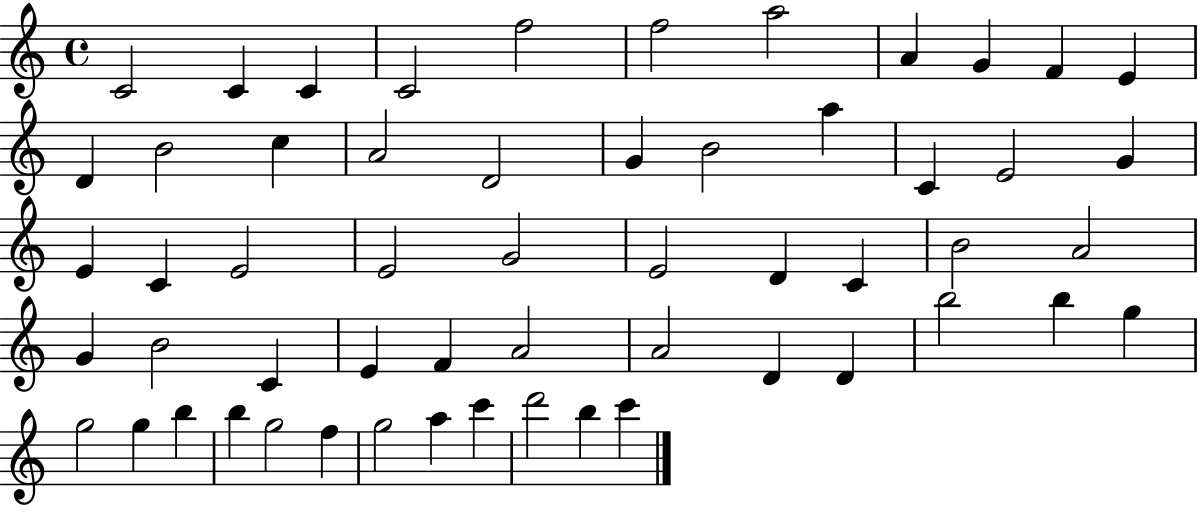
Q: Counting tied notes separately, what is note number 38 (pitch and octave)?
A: A4